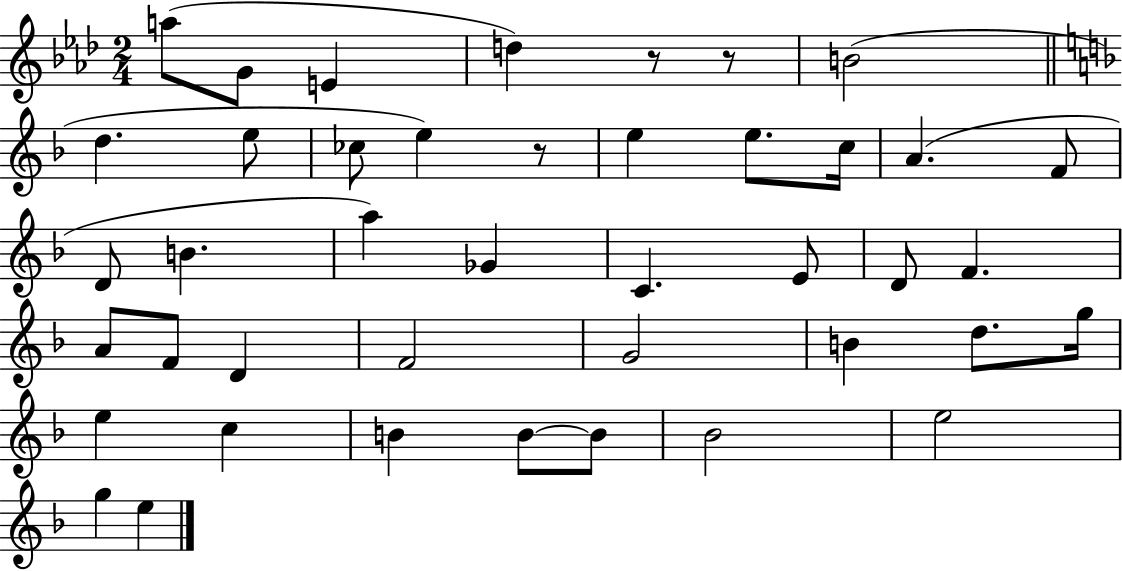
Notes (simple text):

A5/e G4/e E4/q D5/q R/e R/e B4/h D5/q. E5/e Cb5/e E5/q R/e E5/q E5/e. C5/s A4/q. F4/e D4/e B4/q. A5/q Gb4/q C4/q. E4/e D4/e F4/q. A4/e F4/e D4/q F4/h G4/h B4/q D5/e. G5/s E5/q C5/q B4/q B4/e B4/e Bb4/h E5/h G5/q E5/q